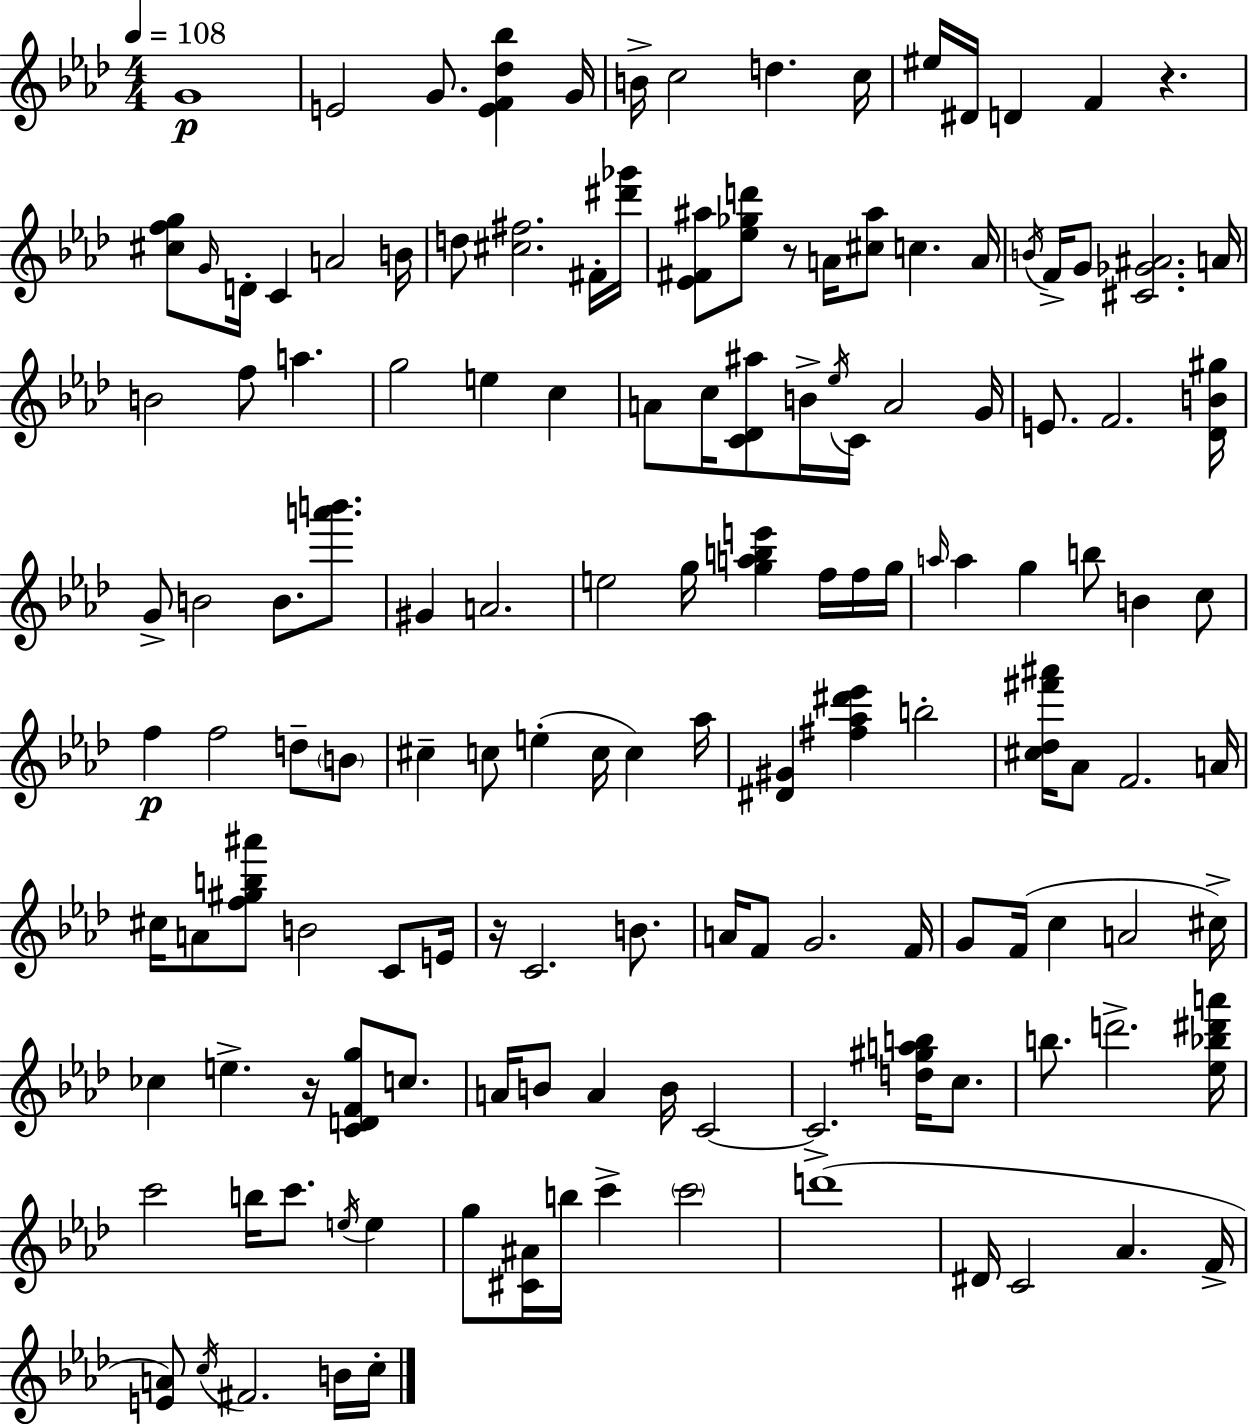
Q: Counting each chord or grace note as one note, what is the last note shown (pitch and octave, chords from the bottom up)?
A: C5